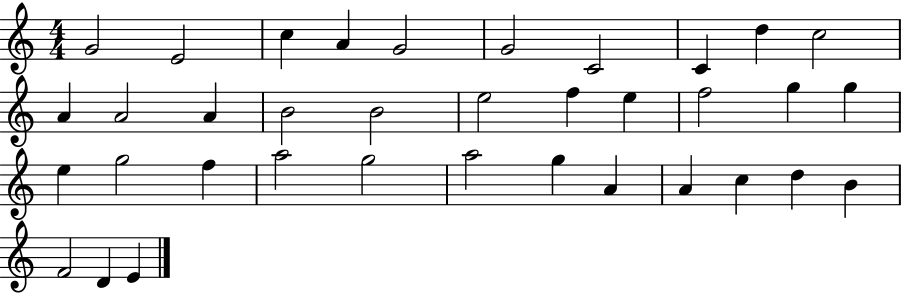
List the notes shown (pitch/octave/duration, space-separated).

G4/h E4/h C5/q A4/q G4/h G4/h C4/h C4/q D5/q C5/h A4/q A4/h A4/q B4/h B4/h E5/h F5/q E5/q F5/h G5/q G5/q E5/q G5/h F5/q A5/h G5/h A5/h G5/q A4/q A4/q C5/q D5/q B4/q F4/h D4/q E4/q